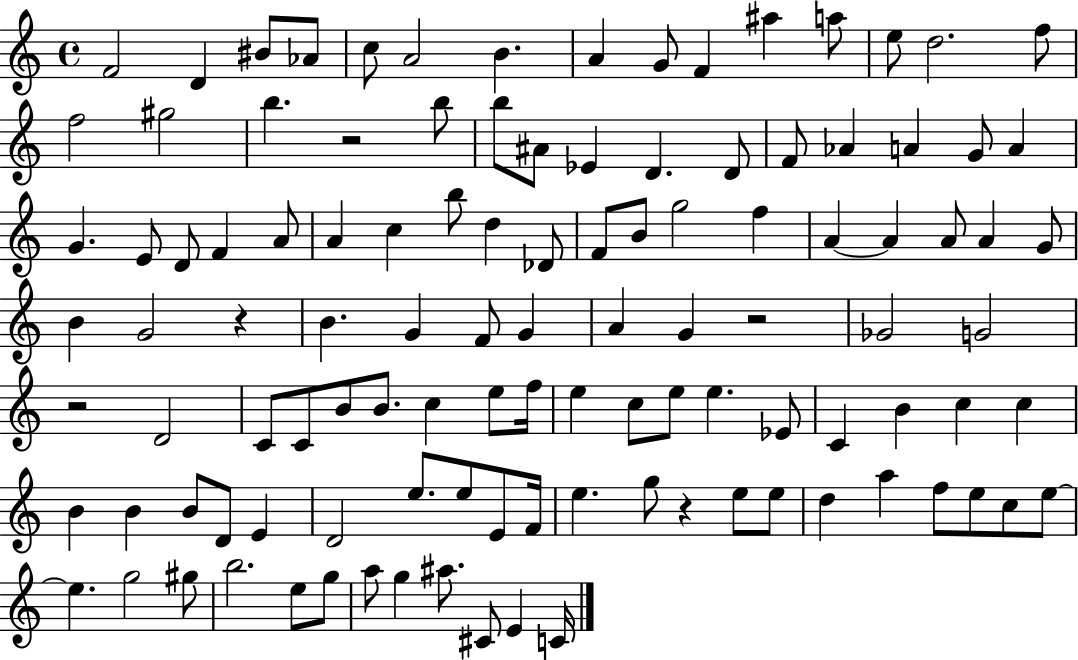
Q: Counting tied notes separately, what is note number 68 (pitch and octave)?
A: C5